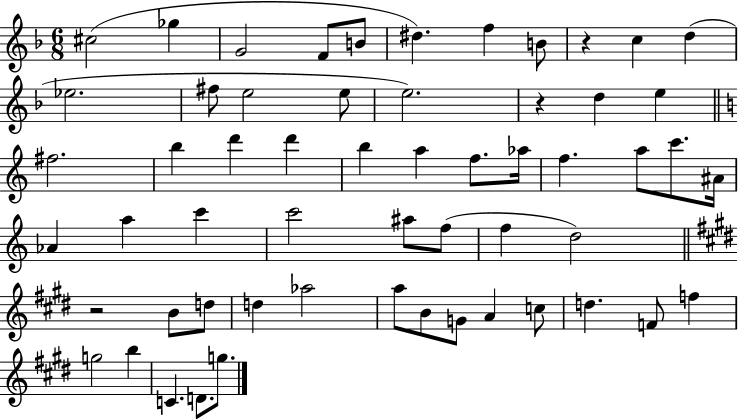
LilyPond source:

{
  \clef treble
  \numericTimeSignature
  \time 6/8
  \key f \major
  cis''2( ges''4 | g'2 f'8 b'8 | dis''4.) f''4 b'8 | r4 c''4 d''4( | \break ees''2. | fis''8 e''2 e''8 | e''2.) | r4 d''4 e''4 | \break \bar "||" \break \key a \minor fis''2. | b''4 d'''4 d'''4 | b''4 a''4 f''8. aes''16 | f''4. a''8 c'''8. ais'16 | \break aes'4 a''4 c'''4 | c'''2 ais''8 f''8( | f''4 d''2) | \bar "||" \break \key e \major r2 b'8 d''8 | d''4 aes''2 | a''8 b'8 g'8 a'4 c''8 | d''4. f'8 f''4 | \break g''2 b''4 | c'4. d'8. g''8. | \bar "|."
}